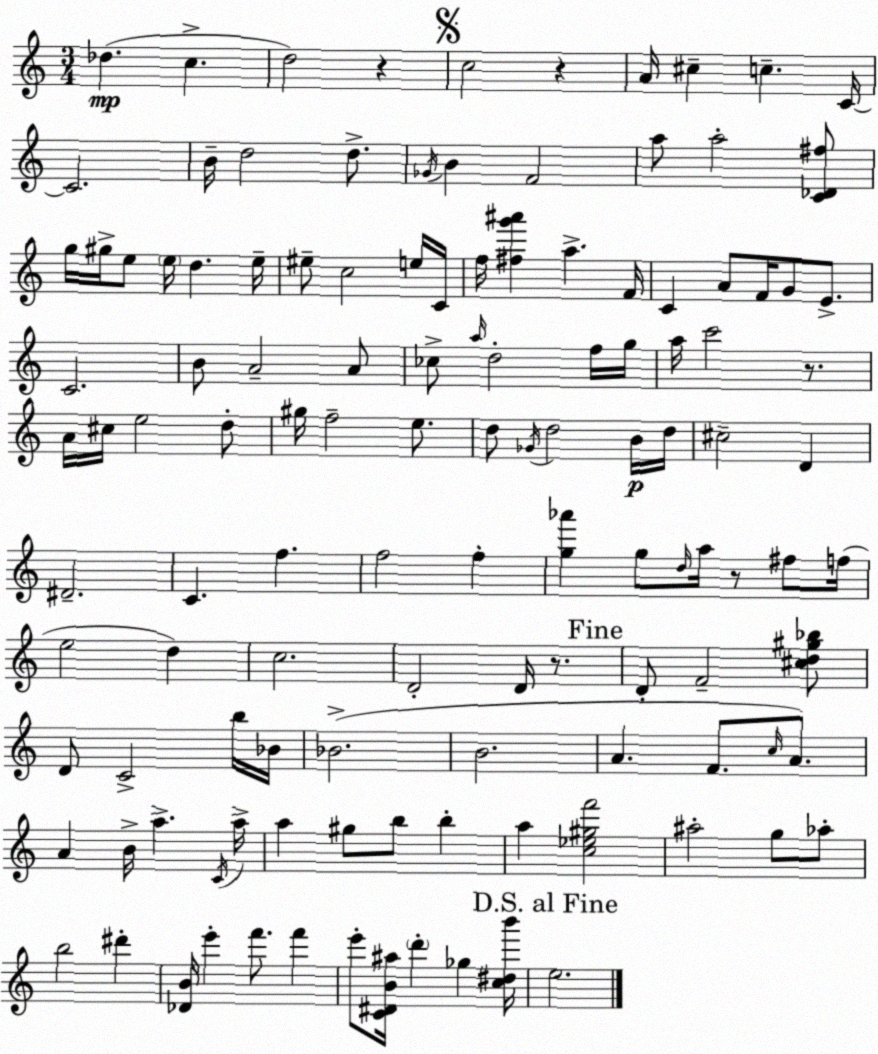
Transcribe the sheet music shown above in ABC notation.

X:1
T:
M:3/4
L:1/8
K:Am
(!mp!_d3 !accent!c3 | d4) z2 !segno!| c4 z2 | A/2 !tenuto!^c2 !tenuto!=c3 =C/2- |
C6 | !tenuto!B/2 d4 !accent!d3/2 | {/_G/2} B2 F4 | a .a4 [C_D^f] |
g/2 !accent!^g/2 e e/2 d3 !tenuto!e/2 | !tenuto!^e c4 =e/2 C/2 | f/2 [^fg'^a']2 !accent!=a3 =F/2 | C2 A F/2 G !accent!E3/2 |
C6 | B !tenuto!A4 A | !accent!_c {a/2} .d4 f/2 g/2 | a/2 c'4 z3/2 |
A/2 ^c/2 e4 .d | ^g/2 !tenuto!f4 e3/2 | d {/_G/2} d4 !p!B/2 d/2 | !tenuto!^c4 D2 |
!tenuto!^D6 | C3 f3 | f4 .f2 | [g_a']2 g {d/2} =a/2 z ^f (=f/2 |
e4 d2) | c6 | .D4 D/2 z3/2 "^Fine"| .D !tenuto!F4 [^cd^g_b] |
D !accent!C4 b/2 _B/2 | (!accent!_B6 | B6 | A3 F3/2 {c/2} A3/2) |
A2 !accent!B/2 !accent!a3 {/C/2} !accent!a/2 | a2 ^g b .b2 | a2 [c_e^gf']4 | .^a4 g ._a |
b4 .^d'2 | [_DB]/2 .e'2 f'3/2 f'2 | .e' [C^DB^a]/2 .=d'2 _g2 [c^db']/2 | e6 "^D.S. al Fine"|]